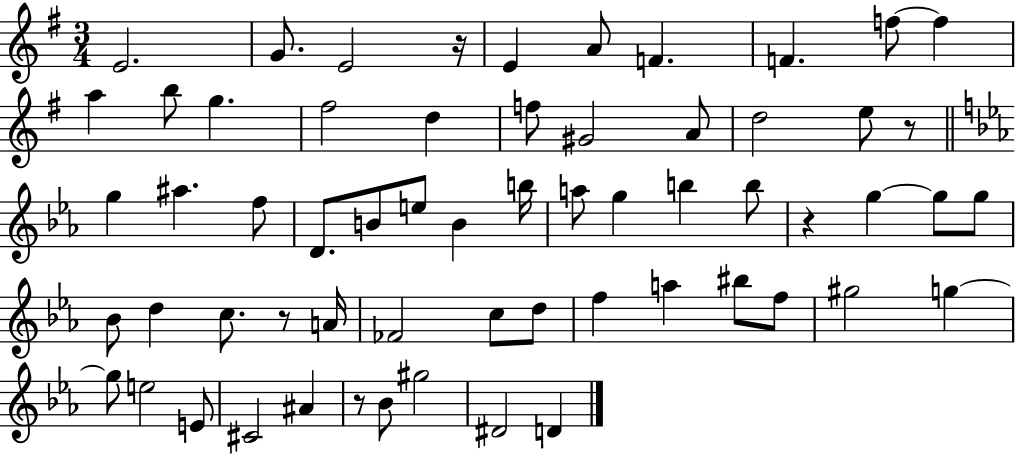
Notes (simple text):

E4/h. G4/e. E4/h R/s E4/q A4/e F4/q. F4/q. F5/e F5/q A5/q B5/e G5/q. F#5/h D5/q F5/e G#4/h A4/e D5/h E5/e R/e G5/q A#5/q. F5/e D4/e. B4/e E5/e B4/q B5/s A5/e G5/q B5/q B5/e R/q G5/q G5/e G5/e Bb4/e D5/q C5/e. R/e A4/s Fb4/h C5/e D5/e F5/q A5/q B#5/e F5/e G#5/h G5/q G5/e E5/h E4/e C#4/h A#4/q R/e Bb4/e G#5/h D#4/h D4/q